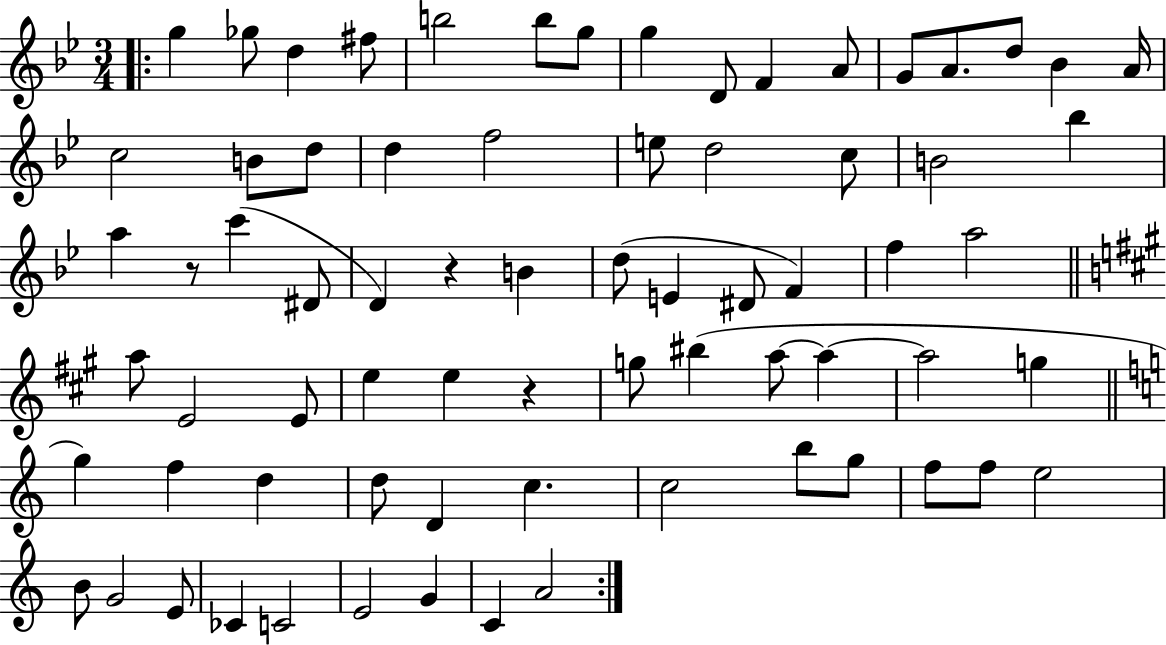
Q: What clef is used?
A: treble